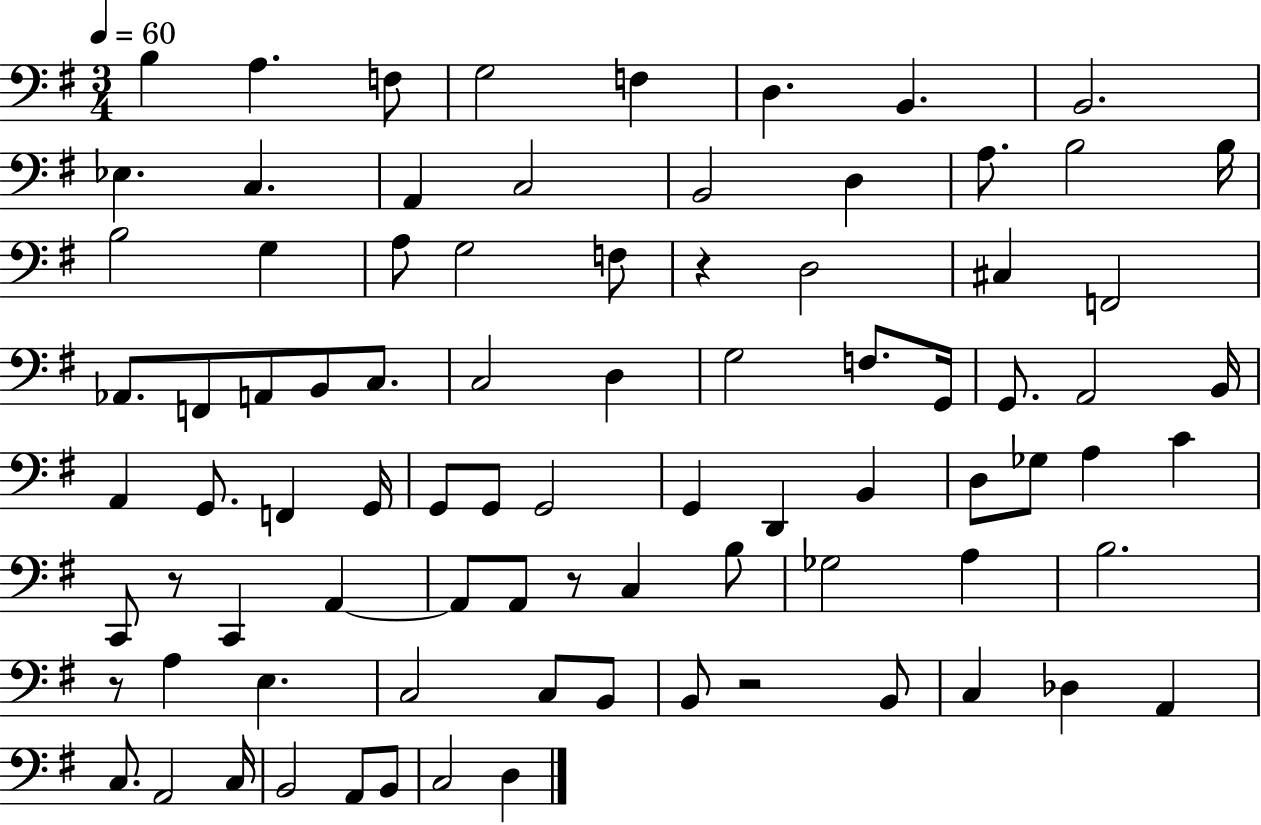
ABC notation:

X:1
T:
M:3/4
L:1/8
Q:1/4=60
K:G clef=bass
B,2 A,3 =F, | G,4 =F,2 | D,3 B,,3 | B,,6 |
_E,3 C,3 | A,,2 C,4 | B,,4 D,2 | A,3/2 B,4 B,/2 |
B,4 G,2 | A, G,4 =F, | z2 D,4 | ^C,2 =F,,4 |
_A,,3/2 =F,, =A,, B,, C,3/2 | C,4 D,2 | G,4 =F,3/2 G,,/2 | G,,3/2 A,,4 B,,/2 |
A,,2 G,,3/2 =F,,2 G,,/2 | G,, G,, G,,4 | G,,2 D,,2 B,,2 | D, _G, A,2 C2 |
C,, z C,,2 A,,2- | A,, A,, z C,2 B, | _G,4 A,2 | B,6 |
z A,2 E,3 | C,4 C, B,, | B,, z4 B,, | C,2 _D,2 A,,2 |
C,3/2 A,,4 C,/2 | B,,4 A,, B,, | C,4 D,2 |]